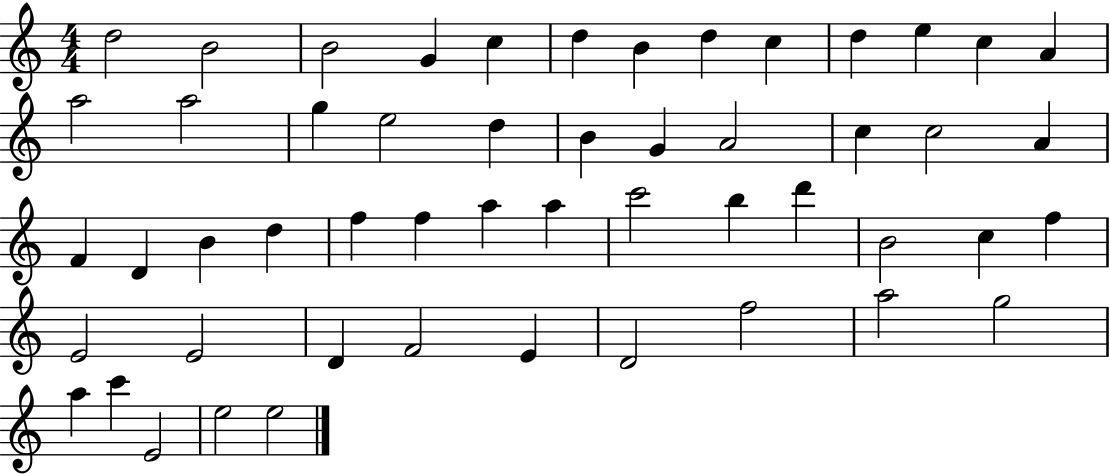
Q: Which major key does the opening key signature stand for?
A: C major